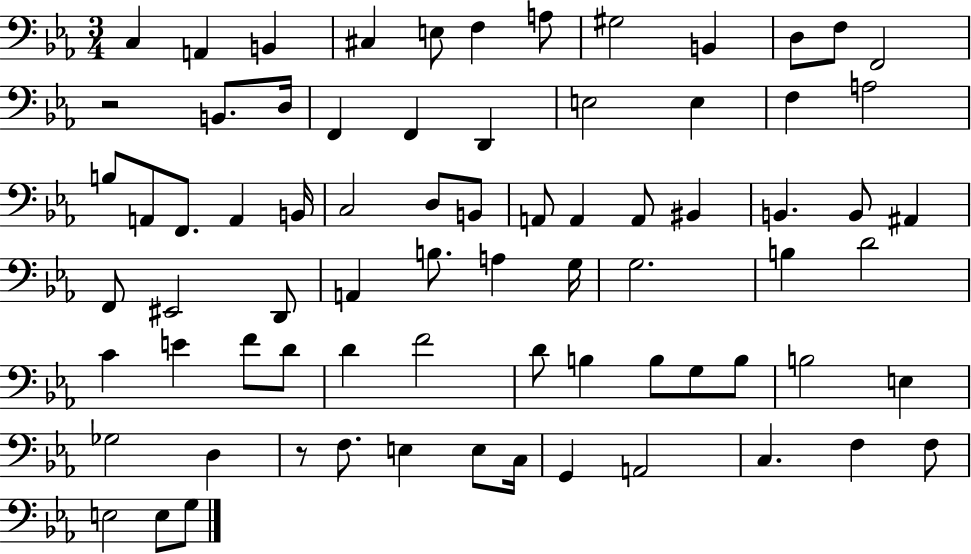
C3/q A2/q B2/q C#3/q E3/e F3/q A3/e G#3/h B2/q D3/e F3/e F2/h R/h B2/e. D3/s F2/q F2/q D2/q E3/h E3/q F3/q A3/h B3/e A2/e F2/e. A2/q B2/s C3/h D3/e B2/e A2/e A2/q A2/e B#2/q B2/q. B2/e A#2/q F2/e E#2/h D2/e A2/q B3/e. A3/q G3/s G3/h. B3/q D4/h C4/q E4/q F4/e D4/e D4/q F4/h D4/e B3/q B3/e G3/e B3/e B3/h E3/q Gb3/h D3/q R/e F3/e. E3/q E3/e C3/s G2/q A2/h C3/q. F3/q F3/e E3/h E3/e G3/e